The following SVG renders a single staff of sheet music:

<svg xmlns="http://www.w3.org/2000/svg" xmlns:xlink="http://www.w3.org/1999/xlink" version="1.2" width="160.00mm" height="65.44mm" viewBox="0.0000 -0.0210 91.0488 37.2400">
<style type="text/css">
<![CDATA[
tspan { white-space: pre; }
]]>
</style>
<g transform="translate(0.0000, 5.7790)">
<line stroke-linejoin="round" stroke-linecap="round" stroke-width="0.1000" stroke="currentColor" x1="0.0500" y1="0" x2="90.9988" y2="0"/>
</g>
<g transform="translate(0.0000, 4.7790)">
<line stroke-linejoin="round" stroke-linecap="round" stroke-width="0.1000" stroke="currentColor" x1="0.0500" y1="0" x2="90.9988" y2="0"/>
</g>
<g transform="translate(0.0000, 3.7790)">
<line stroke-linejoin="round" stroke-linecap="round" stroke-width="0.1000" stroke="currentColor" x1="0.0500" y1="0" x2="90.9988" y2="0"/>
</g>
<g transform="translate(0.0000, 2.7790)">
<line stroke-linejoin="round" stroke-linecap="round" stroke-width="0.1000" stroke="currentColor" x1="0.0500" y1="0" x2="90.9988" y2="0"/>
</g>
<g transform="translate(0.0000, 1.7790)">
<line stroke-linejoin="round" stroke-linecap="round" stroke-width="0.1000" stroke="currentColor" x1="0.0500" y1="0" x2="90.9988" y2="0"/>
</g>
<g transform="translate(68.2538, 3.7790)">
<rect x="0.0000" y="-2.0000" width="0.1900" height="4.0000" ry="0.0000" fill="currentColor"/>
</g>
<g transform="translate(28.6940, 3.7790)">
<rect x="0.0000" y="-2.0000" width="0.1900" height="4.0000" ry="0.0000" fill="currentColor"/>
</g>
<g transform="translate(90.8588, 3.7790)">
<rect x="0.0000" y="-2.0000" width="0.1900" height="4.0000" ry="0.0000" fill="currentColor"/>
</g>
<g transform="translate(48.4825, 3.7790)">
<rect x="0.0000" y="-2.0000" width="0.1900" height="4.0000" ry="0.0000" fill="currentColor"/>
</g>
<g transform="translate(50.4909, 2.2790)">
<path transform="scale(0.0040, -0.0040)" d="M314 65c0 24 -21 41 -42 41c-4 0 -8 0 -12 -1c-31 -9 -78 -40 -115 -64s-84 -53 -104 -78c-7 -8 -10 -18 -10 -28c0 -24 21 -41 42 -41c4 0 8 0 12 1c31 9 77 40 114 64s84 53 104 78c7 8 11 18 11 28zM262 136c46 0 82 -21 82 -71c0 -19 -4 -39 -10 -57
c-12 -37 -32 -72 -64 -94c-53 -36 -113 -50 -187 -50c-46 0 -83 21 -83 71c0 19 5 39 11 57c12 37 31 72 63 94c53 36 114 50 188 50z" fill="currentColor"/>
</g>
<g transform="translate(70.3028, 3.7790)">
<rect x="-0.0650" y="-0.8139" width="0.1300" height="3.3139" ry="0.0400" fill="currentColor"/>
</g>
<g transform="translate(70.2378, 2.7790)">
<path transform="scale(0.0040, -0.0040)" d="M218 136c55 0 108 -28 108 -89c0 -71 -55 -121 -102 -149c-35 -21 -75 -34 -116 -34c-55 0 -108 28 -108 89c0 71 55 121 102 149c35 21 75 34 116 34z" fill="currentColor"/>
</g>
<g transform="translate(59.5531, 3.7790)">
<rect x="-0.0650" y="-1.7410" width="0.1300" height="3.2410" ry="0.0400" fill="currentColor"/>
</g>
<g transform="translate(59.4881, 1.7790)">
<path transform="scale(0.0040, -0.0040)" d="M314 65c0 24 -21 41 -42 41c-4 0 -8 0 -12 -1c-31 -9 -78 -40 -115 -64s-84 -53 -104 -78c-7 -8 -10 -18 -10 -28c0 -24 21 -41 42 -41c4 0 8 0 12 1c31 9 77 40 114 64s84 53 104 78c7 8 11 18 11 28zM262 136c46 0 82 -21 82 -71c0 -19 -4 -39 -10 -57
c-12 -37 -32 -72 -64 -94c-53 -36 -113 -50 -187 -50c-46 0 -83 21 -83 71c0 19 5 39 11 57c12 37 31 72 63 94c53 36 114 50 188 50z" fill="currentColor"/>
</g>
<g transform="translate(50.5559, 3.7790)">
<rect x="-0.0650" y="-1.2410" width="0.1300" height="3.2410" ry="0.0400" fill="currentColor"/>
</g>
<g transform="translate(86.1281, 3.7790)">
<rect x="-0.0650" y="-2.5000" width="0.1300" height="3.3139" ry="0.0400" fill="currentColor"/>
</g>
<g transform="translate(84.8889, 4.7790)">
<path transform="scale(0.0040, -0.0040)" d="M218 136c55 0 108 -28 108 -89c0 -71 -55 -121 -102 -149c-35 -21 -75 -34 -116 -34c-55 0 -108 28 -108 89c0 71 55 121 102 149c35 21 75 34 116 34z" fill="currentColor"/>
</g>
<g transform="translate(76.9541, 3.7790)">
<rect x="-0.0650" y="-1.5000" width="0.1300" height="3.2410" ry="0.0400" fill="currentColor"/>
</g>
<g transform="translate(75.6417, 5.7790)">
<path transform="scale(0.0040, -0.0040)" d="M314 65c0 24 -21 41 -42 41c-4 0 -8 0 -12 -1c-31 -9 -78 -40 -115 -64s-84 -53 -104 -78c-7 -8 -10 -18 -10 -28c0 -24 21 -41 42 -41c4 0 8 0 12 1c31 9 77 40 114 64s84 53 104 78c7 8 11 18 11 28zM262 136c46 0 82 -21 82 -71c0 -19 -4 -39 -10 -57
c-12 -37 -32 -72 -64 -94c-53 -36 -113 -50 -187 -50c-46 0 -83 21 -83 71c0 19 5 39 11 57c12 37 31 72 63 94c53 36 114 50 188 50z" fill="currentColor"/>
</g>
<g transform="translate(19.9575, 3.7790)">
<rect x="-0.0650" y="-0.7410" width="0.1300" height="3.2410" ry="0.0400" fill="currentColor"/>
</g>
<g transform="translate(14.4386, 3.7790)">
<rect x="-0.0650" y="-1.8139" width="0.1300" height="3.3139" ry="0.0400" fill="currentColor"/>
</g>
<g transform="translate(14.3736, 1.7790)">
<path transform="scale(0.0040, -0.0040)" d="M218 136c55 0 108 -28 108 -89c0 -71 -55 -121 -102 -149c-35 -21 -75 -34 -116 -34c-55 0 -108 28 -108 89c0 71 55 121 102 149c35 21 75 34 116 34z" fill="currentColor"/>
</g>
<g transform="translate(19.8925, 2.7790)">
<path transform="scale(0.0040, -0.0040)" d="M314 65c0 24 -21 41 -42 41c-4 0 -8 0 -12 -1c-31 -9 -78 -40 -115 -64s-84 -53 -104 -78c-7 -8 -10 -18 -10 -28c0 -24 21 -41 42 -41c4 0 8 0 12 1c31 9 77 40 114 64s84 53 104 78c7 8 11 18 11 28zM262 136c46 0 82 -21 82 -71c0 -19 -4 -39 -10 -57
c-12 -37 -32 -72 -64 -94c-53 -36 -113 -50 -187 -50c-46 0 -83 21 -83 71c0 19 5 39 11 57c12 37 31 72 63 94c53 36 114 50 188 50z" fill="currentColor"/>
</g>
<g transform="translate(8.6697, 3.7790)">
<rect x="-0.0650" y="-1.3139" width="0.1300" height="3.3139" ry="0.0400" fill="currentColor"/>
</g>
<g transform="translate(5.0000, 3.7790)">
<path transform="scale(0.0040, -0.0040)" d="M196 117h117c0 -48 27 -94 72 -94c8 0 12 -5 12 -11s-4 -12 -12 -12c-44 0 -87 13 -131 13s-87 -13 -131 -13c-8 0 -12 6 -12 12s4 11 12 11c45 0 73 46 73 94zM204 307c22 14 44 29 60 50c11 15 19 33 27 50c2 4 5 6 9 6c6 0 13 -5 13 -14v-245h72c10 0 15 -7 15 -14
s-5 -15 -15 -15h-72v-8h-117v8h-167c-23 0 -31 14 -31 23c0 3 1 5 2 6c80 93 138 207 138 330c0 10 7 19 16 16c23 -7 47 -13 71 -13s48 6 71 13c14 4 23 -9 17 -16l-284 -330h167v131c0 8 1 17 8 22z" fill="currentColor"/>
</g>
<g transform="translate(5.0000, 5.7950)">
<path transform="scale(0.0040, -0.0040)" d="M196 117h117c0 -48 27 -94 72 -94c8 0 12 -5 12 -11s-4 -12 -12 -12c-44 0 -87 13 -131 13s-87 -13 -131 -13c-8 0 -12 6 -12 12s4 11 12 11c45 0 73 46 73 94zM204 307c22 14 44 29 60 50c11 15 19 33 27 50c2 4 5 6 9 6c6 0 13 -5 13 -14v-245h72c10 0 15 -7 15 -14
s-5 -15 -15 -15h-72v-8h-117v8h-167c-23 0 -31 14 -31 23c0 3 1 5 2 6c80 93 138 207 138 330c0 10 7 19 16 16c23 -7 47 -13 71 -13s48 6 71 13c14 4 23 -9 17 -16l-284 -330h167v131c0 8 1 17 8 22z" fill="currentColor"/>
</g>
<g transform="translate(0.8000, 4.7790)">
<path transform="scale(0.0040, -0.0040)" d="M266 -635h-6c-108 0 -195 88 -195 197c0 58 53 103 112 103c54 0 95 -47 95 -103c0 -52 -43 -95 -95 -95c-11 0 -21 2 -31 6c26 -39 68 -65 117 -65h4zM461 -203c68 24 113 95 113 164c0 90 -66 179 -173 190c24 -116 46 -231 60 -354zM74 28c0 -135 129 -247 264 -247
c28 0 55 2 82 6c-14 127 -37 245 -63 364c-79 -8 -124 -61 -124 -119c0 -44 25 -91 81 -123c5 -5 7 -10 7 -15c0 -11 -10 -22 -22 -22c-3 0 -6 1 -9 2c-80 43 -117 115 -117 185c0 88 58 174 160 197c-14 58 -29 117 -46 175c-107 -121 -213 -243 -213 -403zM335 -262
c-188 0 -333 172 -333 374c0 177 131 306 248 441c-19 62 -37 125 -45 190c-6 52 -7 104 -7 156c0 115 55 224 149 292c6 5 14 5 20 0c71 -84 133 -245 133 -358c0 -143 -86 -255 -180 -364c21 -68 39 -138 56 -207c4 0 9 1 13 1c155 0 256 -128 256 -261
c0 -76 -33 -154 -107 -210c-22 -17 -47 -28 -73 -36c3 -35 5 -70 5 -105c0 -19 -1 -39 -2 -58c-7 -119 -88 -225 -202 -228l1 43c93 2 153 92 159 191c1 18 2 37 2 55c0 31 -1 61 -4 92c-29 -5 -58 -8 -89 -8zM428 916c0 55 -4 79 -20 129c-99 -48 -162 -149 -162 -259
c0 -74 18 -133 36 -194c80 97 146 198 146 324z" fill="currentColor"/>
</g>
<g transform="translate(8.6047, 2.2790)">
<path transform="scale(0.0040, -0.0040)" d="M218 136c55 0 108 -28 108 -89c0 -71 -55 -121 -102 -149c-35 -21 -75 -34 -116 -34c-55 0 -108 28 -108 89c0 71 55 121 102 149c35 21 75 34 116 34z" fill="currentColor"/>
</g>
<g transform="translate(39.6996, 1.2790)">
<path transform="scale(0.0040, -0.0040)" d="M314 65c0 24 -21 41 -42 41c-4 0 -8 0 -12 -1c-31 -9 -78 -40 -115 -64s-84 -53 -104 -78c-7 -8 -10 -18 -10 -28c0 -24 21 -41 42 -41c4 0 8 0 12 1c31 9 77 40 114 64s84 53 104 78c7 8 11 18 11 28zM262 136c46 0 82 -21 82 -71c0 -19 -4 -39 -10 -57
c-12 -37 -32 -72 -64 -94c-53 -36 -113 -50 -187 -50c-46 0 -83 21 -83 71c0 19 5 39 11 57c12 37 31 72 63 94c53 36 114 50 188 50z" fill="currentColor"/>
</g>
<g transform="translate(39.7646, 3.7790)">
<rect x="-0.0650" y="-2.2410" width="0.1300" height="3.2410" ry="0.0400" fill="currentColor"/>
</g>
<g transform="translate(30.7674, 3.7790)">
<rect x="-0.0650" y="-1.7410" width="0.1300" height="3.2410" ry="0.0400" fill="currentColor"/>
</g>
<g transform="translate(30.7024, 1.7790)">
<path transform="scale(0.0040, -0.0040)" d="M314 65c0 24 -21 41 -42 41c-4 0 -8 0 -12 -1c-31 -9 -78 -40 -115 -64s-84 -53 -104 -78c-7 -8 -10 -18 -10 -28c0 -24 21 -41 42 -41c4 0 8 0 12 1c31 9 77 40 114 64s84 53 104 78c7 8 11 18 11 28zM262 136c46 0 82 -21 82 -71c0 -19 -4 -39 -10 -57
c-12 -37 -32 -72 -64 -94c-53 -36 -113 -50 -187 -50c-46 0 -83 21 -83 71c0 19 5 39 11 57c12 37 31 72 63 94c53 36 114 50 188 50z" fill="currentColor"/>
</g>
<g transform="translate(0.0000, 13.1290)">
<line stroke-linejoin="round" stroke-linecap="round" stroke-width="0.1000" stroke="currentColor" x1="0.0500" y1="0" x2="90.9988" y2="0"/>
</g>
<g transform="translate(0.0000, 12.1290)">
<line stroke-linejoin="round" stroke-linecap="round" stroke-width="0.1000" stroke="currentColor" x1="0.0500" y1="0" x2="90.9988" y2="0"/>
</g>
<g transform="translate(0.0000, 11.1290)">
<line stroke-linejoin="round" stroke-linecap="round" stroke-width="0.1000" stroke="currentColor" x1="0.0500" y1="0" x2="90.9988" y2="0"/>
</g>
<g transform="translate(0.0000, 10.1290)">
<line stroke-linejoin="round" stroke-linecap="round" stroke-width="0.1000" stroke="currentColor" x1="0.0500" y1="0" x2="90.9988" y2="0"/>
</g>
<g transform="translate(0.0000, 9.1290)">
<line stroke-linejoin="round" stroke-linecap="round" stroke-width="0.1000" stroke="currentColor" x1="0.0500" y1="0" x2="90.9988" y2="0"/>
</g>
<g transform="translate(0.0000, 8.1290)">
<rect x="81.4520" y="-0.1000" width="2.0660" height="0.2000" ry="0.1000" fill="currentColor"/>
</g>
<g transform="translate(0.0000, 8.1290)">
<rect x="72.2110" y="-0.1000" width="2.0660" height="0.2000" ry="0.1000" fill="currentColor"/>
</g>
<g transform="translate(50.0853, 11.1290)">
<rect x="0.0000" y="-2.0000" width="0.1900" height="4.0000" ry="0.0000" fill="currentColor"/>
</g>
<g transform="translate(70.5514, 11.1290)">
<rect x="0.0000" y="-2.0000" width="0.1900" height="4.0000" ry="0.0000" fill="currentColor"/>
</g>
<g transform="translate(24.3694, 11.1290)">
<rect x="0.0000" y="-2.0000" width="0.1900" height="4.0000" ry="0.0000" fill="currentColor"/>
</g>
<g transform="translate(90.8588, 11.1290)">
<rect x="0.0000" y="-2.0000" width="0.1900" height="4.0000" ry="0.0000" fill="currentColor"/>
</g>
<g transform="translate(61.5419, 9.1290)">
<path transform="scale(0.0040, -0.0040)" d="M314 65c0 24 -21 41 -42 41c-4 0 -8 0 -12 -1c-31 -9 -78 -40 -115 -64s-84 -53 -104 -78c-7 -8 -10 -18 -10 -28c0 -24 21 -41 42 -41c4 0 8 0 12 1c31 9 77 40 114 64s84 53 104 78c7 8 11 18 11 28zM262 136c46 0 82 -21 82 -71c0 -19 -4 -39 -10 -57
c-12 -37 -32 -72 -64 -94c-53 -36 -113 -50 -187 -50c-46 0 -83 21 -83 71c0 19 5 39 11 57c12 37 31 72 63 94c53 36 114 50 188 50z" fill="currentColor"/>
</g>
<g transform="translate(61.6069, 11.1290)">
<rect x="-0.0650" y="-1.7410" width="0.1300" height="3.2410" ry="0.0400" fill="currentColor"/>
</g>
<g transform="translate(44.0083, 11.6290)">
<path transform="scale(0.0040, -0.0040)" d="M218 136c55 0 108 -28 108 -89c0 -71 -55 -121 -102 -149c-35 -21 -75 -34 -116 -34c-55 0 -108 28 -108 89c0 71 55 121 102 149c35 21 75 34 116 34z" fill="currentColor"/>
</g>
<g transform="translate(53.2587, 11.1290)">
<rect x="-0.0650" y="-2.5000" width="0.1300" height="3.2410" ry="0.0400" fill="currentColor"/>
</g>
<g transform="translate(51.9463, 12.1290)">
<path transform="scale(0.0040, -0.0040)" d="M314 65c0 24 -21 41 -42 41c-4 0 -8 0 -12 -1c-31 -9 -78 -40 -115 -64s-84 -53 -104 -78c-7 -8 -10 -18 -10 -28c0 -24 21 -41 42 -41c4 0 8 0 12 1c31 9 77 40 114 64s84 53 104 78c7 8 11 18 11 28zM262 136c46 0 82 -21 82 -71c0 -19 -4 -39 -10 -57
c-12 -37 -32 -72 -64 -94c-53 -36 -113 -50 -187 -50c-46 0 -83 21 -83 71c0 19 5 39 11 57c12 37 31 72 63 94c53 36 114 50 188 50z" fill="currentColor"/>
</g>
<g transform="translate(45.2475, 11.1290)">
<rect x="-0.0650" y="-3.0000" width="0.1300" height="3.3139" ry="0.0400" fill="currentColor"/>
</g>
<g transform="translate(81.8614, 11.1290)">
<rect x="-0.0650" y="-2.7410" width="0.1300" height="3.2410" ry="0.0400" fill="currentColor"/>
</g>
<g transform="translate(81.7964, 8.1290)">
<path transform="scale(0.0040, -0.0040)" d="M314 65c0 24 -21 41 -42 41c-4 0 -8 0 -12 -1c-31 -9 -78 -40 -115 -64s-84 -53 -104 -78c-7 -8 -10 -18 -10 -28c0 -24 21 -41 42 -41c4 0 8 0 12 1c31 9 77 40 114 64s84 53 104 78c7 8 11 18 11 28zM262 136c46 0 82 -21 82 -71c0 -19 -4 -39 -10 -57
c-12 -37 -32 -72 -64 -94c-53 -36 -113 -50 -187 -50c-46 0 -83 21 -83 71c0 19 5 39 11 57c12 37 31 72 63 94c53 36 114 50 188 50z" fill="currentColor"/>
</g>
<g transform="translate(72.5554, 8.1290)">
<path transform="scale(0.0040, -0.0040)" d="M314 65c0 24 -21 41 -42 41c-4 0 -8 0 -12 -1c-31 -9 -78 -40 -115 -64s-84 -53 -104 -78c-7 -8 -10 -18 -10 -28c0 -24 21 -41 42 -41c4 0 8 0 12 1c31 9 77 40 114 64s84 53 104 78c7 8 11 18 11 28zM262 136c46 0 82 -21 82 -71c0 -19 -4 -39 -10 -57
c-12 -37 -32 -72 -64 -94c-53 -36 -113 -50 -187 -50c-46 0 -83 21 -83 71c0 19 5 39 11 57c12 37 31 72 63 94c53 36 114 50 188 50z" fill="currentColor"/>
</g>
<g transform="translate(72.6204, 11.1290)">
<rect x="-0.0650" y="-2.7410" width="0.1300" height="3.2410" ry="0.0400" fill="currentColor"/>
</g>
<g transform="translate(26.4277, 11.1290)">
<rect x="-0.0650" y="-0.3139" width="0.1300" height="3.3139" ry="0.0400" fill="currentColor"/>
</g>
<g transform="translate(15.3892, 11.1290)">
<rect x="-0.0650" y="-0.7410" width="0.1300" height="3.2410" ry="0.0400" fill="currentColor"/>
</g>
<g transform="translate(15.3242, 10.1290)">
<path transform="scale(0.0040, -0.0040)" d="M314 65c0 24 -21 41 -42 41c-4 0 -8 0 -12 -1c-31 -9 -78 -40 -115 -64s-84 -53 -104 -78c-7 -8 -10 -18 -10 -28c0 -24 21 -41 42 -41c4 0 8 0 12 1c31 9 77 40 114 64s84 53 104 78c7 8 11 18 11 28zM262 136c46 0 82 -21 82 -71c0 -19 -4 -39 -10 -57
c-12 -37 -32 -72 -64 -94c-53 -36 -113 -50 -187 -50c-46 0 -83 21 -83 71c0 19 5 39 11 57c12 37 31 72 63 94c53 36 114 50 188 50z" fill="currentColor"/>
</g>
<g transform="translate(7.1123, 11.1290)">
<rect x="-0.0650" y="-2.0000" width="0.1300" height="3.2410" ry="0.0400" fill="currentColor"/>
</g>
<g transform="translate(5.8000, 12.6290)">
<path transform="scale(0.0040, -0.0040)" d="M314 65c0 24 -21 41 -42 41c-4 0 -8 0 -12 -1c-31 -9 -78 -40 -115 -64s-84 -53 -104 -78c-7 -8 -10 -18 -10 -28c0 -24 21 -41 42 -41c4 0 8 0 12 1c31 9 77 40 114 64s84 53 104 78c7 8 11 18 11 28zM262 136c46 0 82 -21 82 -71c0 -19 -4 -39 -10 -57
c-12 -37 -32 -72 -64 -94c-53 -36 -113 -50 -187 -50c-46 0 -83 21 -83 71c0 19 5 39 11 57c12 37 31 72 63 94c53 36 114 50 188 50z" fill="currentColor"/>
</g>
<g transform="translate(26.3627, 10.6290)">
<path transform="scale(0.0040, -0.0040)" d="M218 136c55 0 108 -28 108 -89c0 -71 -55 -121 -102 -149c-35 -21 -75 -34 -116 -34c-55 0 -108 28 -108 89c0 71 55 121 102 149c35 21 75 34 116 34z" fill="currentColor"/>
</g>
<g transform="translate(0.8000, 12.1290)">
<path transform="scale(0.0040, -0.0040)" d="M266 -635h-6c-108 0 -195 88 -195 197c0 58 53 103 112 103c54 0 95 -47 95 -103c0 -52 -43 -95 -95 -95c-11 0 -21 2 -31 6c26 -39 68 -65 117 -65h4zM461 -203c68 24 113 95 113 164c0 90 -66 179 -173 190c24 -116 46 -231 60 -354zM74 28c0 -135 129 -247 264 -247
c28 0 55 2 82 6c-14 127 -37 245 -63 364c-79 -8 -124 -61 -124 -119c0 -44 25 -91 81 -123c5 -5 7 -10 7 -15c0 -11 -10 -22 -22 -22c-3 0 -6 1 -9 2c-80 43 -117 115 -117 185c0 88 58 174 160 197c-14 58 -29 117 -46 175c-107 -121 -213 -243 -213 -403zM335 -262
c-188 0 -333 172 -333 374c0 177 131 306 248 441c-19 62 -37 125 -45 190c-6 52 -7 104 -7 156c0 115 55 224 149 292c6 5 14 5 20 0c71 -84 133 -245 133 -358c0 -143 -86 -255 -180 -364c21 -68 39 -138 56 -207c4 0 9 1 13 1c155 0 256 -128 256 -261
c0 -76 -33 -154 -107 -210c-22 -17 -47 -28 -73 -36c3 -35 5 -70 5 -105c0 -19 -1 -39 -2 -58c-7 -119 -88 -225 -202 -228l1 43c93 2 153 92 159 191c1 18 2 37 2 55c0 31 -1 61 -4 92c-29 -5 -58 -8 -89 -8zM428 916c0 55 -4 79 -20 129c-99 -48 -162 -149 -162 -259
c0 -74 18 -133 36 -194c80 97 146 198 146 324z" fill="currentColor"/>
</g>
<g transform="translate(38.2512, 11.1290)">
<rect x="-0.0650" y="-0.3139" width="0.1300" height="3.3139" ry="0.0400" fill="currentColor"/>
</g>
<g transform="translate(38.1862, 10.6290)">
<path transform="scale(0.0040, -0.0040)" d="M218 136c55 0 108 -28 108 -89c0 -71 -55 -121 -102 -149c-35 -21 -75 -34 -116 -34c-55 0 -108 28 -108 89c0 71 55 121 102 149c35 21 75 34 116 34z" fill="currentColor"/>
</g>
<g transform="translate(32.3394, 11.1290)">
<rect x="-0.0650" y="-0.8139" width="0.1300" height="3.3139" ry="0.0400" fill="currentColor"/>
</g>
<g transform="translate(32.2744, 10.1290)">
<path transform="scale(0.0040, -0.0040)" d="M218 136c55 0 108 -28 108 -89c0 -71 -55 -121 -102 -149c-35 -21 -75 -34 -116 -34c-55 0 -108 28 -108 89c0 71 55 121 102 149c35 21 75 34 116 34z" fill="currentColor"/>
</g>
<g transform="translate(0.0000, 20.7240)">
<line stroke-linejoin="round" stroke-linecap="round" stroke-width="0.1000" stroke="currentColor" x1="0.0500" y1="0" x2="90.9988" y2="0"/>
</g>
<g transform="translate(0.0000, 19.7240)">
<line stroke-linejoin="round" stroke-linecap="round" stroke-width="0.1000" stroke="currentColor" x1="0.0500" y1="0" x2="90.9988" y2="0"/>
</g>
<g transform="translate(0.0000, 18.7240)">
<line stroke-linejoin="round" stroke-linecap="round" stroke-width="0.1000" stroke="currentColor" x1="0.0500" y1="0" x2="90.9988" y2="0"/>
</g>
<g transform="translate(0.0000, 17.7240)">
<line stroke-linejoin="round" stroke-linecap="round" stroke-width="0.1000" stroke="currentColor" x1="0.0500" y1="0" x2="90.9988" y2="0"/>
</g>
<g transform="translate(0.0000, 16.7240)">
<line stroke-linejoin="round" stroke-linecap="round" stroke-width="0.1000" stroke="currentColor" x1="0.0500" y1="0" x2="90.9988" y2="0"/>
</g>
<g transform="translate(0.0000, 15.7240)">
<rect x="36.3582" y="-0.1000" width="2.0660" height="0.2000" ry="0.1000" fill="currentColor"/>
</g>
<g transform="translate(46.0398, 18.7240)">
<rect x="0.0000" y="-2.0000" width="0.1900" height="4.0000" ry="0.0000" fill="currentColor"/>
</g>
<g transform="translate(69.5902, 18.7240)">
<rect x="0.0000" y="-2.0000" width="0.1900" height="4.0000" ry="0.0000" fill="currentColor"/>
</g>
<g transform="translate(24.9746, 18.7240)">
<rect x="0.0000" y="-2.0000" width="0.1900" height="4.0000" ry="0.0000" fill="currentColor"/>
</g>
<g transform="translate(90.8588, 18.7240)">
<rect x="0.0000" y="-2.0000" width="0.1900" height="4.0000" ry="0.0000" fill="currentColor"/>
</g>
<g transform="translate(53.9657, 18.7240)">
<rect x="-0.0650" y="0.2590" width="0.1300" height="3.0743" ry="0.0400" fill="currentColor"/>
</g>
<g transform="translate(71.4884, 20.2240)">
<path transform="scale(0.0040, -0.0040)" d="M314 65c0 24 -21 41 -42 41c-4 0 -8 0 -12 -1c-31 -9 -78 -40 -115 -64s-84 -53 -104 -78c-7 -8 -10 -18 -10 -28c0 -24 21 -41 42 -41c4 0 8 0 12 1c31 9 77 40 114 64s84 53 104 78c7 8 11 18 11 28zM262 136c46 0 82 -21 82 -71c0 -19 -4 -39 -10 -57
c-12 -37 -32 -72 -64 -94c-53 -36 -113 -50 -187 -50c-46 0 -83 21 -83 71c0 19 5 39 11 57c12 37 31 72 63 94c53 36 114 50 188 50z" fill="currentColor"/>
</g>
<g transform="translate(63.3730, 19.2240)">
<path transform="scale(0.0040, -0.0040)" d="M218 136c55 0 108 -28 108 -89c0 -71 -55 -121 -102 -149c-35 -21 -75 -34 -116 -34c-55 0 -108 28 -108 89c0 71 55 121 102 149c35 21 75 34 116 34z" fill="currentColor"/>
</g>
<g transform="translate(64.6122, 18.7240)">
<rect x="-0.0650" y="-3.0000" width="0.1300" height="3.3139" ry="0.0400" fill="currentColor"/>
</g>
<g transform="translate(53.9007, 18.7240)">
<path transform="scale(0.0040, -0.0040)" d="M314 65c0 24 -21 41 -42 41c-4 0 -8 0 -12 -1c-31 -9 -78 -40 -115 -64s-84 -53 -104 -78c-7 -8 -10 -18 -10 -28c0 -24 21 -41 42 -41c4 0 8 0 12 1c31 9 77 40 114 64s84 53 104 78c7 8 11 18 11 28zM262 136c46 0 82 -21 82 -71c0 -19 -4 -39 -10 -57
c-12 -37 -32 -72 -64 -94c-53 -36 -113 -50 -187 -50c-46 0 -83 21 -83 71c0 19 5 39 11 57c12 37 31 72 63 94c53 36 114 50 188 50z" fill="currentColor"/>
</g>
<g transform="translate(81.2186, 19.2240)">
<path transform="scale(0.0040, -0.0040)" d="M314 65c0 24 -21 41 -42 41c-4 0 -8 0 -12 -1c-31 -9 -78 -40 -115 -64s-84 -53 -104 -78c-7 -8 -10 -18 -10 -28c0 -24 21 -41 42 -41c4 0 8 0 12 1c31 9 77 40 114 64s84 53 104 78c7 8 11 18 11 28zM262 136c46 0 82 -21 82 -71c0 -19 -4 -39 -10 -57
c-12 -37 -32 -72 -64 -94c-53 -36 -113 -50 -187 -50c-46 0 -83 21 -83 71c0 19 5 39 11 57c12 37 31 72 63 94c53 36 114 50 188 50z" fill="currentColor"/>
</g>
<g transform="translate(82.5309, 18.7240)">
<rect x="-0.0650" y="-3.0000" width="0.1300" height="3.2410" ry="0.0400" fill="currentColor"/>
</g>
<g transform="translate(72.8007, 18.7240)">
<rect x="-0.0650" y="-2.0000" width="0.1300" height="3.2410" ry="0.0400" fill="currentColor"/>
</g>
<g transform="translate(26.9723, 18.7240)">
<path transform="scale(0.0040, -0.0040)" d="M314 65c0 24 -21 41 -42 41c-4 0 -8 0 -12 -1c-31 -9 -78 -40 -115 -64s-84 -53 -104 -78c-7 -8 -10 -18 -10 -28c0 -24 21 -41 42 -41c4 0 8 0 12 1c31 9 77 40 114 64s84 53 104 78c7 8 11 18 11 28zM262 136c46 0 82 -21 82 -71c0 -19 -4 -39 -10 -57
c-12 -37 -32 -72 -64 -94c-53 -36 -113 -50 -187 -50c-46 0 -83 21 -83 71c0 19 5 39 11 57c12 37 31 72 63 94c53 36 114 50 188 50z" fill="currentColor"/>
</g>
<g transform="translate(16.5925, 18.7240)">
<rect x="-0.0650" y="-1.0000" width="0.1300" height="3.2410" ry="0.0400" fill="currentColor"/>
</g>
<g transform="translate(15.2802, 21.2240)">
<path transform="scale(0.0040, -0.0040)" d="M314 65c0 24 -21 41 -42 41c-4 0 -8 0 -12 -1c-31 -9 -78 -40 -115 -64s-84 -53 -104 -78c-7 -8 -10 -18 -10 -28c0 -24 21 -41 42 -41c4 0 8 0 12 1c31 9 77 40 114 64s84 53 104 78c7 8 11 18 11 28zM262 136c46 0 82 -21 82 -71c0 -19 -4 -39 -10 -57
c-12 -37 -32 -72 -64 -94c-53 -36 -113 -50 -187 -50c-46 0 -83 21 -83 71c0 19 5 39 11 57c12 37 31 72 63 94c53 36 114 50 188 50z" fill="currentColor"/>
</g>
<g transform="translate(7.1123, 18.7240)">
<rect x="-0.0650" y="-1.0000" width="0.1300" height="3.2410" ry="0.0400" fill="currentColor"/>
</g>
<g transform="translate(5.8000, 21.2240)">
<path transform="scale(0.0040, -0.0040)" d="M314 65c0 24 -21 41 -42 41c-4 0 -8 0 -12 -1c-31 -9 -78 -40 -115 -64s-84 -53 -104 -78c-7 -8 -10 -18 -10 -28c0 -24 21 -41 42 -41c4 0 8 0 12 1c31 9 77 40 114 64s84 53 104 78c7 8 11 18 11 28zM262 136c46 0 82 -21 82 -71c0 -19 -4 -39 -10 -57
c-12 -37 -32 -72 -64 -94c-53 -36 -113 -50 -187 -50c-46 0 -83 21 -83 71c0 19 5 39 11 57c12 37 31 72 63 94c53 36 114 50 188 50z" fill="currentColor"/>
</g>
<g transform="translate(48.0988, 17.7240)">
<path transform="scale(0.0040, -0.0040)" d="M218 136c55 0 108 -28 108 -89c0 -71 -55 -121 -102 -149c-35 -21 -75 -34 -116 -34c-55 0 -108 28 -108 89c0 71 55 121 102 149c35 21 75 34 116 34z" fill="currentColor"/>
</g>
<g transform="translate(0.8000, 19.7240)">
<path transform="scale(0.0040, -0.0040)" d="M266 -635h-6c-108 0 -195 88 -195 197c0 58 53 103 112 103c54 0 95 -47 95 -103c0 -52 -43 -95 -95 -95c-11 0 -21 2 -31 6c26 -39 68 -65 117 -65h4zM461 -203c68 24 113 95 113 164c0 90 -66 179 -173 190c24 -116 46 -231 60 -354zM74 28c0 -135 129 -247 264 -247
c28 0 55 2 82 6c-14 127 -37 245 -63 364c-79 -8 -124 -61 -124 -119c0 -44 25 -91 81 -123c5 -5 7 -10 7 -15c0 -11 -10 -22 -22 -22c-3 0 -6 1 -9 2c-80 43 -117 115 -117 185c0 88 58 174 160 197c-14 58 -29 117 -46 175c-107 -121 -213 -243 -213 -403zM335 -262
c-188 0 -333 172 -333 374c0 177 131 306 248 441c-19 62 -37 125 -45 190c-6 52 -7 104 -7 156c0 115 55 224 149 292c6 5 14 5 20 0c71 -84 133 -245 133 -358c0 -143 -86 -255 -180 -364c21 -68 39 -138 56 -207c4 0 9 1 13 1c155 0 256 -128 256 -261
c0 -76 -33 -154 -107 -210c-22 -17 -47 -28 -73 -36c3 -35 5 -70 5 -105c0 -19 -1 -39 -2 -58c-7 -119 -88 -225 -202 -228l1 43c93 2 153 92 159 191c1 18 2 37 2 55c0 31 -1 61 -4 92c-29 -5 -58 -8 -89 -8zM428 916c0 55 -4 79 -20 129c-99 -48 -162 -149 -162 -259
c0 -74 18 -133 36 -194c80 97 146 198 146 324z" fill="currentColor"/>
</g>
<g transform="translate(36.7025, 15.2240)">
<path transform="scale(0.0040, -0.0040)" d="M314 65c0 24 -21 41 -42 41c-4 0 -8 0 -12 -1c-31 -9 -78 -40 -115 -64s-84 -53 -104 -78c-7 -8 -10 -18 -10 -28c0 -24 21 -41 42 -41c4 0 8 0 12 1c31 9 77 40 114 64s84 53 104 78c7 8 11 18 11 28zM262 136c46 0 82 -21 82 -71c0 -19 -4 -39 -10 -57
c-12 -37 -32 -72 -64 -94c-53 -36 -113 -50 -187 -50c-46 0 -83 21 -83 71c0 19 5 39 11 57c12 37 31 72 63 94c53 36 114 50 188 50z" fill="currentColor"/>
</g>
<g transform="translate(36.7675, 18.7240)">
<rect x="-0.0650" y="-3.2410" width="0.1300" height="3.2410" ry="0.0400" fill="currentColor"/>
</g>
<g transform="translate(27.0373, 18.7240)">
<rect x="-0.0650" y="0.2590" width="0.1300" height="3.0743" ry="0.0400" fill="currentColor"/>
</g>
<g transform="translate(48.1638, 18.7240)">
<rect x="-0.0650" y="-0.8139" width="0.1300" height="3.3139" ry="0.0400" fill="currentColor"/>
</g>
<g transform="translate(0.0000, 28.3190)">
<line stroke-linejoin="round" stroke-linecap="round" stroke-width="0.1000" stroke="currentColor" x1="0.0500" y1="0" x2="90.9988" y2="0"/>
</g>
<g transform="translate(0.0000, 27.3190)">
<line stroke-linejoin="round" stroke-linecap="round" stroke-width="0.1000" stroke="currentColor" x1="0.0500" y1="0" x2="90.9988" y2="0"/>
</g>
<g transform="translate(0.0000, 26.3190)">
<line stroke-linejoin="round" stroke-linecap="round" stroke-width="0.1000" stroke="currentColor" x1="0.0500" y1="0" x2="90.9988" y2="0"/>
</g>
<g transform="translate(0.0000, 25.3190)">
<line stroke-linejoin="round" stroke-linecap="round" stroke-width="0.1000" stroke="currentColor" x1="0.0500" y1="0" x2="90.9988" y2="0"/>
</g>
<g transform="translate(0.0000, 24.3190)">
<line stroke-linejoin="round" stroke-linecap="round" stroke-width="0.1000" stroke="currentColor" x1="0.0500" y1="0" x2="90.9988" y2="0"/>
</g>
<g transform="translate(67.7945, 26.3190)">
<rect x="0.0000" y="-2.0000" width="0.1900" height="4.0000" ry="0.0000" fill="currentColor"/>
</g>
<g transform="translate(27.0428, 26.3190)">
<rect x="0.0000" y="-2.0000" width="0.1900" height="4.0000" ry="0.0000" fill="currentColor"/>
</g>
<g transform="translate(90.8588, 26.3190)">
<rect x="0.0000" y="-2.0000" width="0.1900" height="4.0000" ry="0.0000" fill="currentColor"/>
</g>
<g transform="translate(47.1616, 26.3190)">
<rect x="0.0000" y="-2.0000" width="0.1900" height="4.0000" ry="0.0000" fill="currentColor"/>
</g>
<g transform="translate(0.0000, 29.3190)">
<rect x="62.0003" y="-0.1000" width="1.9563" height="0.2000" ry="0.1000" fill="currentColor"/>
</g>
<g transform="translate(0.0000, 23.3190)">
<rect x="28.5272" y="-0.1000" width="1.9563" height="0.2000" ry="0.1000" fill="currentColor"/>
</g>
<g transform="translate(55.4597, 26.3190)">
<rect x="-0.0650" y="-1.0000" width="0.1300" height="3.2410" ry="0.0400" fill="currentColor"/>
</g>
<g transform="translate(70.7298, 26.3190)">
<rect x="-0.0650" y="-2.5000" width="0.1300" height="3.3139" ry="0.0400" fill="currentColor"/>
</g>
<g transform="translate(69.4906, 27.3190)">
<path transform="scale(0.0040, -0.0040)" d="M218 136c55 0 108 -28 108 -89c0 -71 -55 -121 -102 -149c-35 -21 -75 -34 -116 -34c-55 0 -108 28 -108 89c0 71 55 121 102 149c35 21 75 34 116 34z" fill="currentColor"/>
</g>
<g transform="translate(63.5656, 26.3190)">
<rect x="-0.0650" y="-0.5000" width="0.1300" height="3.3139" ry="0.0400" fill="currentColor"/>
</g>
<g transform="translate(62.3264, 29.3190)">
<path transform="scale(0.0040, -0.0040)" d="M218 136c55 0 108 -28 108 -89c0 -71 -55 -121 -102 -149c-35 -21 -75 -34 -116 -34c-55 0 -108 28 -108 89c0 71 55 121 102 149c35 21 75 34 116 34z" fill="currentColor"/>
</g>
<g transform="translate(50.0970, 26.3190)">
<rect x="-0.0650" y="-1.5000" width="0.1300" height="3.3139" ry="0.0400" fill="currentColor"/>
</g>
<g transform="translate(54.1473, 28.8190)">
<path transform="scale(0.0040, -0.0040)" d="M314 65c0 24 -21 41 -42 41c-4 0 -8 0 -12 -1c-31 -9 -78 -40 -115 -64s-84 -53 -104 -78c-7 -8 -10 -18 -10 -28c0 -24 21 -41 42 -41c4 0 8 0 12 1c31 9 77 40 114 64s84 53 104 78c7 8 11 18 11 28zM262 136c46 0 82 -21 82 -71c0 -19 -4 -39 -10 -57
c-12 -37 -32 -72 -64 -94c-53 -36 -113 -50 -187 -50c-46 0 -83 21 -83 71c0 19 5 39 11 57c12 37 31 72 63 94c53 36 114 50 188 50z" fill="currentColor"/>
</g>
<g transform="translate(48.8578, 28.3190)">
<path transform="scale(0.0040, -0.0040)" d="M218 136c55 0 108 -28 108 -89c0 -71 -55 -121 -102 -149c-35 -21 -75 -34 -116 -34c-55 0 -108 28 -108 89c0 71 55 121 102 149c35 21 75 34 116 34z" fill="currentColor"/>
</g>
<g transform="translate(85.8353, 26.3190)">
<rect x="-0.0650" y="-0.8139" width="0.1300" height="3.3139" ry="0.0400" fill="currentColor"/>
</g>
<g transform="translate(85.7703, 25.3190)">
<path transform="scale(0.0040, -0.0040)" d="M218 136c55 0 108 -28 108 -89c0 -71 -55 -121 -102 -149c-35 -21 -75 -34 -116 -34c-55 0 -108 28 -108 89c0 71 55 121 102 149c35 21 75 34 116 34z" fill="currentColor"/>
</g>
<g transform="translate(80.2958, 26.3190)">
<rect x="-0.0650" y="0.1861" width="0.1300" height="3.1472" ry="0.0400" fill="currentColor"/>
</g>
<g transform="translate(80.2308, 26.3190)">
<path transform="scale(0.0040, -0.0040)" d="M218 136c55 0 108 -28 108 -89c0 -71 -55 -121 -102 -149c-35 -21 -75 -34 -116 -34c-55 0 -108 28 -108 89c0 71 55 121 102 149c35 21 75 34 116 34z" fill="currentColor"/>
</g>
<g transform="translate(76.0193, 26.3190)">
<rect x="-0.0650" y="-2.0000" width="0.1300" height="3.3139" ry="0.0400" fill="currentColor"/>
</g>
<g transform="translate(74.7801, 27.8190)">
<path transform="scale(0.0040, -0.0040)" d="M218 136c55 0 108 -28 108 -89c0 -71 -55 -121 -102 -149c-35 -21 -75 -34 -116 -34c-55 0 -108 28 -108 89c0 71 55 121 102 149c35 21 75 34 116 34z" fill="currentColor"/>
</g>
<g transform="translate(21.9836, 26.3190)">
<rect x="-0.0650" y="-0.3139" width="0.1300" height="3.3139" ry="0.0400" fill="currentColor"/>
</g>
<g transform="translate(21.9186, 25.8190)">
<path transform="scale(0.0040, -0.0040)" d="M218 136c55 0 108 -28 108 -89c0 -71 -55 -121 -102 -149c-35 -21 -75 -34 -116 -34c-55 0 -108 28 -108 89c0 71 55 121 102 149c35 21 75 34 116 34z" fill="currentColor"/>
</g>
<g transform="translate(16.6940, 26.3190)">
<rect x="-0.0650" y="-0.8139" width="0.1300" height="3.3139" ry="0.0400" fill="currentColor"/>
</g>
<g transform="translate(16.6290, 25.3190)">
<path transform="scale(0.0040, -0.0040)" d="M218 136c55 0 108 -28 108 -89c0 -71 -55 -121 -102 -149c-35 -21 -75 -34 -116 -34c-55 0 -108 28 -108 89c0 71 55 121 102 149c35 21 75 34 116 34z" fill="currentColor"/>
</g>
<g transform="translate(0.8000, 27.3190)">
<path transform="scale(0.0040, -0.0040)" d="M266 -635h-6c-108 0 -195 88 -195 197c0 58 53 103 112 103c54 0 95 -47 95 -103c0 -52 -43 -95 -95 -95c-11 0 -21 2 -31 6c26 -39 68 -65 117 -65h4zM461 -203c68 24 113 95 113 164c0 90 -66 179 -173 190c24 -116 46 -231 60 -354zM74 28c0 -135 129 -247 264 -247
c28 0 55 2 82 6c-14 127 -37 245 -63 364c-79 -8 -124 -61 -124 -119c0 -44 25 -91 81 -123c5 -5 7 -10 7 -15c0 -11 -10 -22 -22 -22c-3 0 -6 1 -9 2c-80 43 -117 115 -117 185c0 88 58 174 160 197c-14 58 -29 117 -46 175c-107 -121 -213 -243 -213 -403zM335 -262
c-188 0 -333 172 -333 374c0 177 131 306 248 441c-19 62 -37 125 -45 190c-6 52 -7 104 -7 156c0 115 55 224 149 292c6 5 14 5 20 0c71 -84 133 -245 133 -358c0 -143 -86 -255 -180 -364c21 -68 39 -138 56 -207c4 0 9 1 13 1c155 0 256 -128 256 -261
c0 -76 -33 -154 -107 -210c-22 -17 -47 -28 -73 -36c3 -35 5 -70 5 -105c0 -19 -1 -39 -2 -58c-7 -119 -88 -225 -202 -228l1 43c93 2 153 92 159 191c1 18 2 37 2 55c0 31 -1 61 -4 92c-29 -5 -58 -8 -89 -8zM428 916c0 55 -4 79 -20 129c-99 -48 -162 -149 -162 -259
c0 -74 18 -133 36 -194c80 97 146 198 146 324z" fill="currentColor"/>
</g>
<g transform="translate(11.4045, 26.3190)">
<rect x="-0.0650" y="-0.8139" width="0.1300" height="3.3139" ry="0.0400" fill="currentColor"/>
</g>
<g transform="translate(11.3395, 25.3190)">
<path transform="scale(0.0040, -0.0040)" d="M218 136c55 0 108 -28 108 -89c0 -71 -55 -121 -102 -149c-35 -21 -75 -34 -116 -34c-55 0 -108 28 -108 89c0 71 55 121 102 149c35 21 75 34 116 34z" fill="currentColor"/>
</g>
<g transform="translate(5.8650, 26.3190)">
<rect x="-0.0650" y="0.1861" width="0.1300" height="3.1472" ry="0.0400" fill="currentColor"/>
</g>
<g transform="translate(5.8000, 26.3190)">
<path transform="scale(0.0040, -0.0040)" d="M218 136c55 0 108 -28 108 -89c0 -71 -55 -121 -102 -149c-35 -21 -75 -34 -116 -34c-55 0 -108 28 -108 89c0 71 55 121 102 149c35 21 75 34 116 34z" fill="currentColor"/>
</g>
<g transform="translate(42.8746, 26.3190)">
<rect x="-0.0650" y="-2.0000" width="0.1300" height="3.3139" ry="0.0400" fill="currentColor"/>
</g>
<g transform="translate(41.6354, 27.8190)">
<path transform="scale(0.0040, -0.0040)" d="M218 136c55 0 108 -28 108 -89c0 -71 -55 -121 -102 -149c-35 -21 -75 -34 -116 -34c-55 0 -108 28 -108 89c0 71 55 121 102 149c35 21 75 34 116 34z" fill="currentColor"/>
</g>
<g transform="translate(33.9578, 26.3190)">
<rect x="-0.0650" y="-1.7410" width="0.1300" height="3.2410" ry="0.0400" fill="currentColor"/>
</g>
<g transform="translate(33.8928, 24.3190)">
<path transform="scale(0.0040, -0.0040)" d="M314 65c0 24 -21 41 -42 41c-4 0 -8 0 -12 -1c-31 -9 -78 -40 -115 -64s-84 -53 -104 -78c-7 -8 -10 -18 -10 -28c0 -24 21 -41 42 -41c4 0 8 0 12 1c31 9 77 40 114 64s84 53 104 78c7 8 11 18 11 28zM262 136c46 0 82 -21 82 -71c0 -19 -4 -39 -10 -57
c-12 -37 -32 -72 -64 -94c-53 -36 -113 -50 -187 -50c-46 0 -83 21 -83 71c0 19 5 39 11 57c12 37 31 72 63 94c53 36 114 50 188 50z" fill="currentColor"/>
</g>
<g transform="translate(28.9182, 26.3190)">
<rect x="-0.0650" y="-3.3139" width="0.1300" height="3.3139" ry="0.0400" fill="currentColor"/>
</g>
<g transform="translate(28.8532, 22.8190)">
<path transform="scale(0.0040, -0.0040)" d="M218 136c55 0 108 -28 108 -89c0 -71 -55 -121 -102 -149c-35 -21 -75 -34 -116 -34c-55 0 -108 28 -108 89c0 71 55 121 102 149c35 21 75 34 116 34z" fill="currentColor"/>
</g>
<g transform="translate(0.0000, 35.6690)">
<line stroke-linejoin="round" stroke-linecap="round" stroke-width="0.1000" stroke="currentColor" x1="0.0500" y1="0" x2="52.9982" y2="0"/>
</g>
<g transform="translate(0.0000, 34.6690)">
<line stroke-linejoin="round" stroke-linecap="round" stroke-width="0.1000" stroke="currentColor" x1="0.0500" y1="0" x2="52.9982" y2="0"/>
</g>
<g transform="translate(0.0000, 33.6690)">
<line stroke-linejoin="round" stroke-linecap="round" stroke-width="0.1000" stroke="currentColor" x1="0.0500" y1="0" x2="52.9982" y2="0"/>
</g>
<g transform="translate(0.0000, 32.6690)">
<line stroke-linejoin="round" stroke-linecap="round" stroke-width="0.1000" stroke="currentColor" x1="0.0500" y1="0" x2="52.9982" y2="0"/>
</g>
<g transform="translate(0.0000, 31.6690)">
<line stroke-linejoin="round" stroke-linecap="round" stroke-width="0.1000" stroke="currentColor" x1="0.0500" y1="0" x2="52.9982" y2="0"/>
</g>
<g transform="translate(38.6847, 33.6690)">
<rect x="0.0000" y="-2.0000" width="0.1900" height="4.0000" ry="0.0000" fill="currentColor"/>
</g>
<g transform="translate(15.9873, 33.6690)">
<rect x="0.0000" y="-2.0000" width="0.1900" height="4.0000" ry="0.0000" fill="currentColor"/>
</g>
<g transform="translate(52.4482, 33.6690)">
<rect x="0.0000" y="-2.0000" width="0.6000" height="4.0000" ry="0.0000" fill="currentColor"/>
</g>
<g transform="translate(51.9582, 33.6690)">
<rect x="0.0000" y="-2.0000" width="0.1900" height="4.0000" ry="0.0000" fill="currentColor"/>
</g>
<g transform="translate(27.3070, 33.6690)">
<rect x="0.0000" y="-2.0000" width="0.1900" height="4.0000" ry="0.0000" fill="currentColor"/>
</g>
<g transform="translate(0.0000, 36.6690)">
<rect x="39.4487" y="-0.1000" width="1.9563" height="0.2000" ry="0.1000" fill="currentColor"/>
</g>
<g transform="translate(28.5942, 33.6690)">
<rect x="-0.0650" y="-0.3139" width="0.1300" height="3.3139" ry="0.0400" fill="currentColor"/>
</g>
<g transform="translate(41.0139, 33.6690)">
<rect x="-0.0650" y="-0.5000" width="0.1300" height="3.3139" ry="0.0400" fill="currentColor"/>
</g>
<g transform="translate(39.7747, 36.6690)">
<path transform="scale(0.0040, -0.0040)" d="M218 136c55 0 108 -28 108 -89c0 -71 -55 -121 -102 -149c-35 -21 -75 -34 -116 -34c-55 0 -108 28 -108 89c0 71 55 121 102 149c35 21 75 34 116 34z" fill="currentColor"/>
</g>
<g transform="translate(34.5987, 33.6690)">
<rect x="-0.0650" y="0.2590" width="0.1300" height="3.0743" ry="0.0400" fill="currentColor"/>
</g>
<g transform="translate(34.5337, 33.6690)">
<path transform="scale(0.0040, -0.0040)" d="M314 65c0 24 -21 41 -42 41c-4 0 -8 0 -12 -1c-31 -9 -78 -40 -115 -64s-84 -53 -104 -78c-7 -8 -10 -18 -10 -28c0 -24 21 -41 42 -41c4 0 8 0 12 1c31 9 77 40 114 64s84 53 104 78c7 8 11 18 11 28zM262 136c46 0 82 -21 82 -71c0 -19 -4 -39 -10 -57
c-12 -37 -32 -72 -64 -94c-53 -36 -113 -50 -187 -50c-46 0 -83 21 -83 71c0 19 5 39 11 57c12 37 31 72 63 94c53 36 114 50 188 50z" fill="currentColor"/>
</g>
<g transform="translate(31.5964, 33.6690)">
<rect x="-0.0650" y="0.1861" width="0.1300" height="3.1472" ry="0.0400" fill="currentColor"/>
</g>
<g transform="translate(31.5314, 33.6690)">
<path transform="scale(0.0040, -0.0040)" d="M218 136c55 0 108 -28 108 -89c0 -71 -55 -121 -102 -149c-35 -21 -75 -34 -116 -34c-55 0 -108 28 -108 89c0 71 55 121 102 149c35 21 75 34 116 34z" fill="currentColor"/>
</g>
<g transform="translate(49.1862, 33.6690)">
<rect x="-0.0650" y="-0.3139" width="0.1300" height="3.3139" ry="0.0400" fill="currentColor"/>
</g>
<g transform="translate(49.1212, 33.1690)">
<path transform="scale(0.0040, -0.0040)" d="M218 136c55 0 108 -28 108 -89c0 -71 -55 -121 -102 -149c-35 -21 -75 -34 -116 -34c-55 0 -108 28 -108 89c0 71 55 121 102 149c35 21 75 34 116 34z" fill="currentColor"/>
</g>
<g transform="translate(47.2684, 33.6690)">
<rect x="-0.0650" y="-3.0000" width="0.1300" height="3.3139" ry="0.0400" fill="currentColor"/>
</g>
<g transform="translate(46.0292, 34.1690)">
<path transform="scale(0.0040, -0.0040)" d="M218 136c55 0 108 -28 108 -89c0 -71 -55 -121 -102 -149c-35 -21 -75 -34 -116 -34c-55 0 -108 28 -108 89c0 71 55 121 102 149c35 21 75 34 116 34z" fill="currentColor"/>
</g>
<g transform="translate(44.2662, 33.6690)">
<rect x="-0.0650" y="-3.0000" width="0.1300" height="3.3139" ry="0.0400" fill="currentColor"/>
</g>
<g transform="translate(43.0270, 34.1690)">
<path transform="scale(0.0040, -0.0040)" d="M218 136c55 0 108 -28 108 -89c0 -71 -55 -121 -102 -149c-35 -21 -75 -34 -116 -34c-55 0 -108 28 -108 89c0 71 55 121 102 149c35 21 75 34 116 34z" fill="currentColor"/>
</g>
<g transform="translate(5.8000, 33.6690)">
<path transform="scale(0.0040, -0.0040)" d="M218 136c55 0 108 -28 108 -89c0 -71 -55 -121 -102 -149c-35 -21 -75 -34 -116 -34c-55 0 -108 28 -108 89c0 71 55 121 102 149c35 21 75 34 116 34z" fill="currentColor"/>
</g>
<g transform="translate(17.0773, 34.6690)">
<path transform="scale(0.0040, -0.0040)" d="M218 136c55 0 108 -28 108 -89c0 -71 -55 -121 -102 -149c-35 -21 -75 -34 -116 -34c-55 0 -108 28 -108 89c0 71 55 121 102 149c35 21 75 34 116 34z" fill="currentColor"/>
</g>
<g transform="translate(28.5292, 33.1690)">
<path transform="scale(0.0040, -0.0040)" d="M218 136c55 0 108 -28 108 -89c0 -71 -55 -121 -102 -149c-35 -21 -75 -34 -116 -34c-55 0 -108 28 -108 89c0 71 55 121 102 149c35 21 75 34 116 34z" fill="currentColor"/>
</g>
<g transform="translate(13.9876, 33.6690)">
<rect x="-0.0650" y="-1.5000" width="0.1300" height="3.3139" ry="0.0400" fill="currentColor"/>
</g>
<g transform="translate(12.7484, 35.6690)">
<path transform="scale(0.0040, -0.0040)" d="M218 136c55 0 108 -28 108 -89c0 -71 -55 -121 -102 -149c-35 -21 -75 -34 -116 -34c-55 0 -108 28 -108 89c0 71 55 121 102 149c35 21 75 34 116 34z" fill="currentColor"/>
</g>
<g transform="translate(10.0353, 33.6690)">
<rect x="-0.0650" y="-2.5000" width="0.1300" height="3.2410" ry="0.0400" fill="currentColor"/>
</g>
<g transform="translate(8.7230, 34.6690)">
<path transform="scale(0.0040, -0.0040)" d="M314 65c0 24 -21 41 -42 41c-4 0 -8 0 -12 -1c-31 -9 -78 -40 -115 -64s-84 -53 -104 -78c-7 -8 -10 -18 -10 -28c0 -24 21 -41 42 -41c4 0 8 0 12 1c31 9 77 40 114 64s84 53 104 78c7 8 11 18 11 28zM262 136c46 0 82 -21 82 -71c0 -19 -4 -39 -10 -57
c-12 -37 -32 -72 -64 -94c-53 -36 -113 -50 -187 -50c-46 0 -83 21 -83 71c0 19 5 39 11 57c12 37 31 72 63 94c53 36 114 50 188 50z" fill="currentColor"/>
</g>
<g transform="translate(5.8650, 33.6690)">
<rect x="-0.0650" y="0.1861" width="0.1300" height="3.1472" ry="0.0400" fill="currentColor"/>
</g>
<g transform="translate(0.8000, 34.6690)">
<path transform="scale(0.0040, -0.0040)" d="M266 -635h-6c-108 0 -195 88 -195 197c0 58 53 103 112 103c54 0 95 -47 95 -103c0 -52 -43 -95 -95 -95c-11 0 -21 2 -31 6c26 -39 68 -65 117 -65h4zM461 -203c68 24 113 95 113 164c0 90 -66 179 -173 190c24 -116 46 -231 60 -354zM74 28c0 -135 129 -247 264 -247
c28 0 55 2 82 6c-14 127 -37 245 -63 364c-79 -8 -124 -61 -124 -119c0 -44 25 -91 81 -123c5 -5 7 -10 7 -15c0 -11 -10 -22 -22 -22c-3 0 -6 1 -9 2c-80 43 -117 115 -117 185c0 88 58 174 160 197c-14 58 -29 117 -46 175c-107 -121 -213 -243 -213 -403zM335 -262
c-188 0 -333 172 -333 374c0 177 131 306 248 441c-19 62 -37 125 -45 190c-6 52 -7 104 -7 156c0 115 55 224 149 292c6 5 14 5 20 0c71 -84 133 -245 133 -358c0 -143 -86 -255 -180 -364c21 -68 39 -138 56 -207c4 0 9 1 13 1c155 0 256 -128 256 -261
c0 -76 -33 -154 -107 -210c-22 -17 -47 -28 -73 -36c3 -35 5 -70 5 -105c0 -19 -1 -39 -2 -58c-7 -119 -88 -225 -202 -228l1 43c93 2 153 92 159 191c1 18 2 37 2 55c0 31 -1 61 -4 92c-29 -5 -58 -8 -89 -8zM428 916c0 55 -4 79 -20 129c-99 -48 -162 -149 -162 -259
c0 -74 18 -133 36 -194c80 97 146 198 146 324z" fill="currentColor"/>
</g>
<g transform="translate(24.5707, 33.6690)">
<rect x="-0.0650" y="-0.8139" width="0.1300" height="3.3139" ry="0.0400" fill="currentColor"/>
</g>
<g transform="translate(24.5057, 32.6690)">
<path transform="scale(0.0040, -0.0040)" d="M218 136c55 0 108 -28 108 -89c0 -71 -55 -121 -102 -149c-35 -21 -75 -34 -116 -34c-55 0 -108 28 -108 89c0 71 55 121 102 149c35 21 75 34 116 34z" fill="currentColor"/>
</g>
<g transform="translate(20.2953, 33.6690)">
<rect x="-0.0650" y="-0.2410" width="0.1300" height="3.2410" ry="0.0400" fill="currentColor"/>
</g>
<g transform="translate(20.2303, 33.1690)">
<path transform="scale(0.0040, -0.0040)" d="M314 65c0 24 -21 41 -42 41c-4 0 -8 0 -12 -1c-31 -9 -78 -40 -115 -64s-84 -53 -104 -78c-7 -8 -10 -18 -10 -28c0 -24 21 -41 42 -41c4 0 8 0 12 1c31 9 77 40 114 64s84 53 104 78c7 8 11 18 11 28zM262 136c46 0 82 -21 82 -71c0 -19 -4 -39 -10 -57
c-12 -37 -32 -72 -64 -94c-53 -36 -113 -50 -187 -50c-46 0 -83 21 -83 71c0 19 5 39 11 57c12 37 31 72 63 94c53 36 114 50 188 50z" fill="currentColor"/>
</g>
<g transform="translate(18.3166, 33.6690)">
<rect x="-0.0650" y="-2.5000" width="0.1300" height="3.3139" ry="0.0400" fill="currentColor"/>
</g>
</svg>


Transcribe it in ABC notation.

X:1
T:
M:4/4
L:1/8
K:C
e2 f2 d4 | f4 g4 | e4 f4 | d2 E4 G2 |
F4 d4 | c2 d2 c2 A2 | G4 f4 | a4 a4 |
D4 D4 | B4 b4 | d2 B4 A2 | F4 A4 |
B2 d2 d2 c2 | b2 f4 F2 | E2 D4 C2 | G2 F2 B2 d2 |
B2 G4 E2 | G2 c4 d2 | c2 B2 B4 | C2 A2 A2 c2 |]